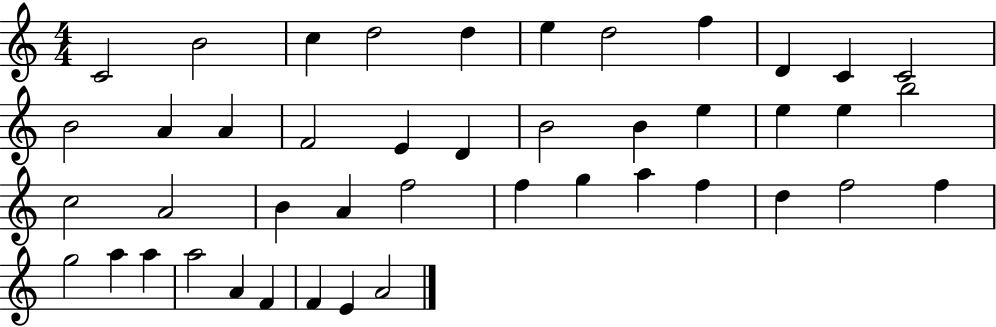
X:1
T:
M:4/4
L:1/8
K:C
C4 B4 | c2 d4 d2 | e2 d4 f2 | D2 C2 C4 |
B4 A2 A2 | F4 E2 D2 | B4 B2 e2 | e2 e2 b4 |
c4 A4 | B2 A2 f4 | f2 g2 a2 f2 | d2 f4 f2 |
g4 a2 a2 | a4 A2 F2 | F2 E2 A4 |]